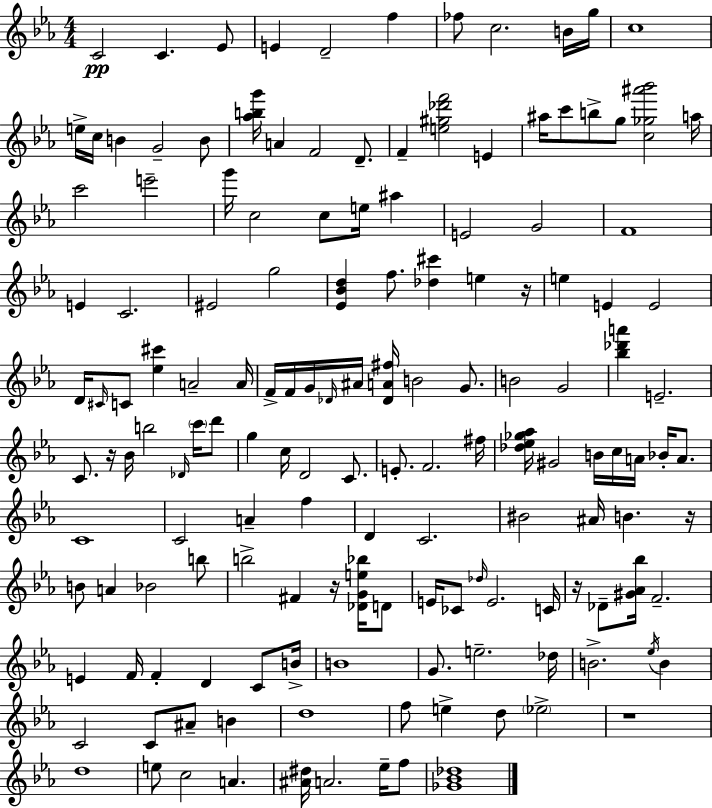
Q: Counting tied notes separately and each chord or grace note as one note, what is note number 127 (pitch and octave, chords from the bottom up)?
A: C4